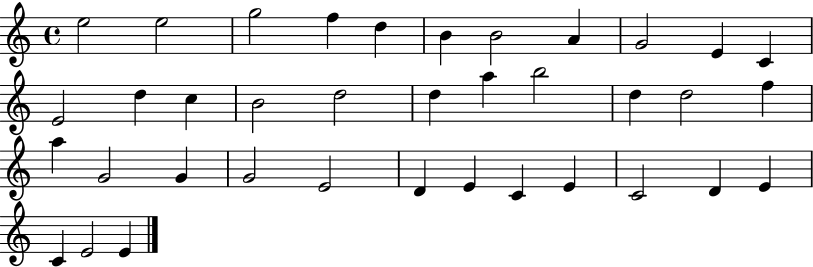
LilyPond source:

{
  \clef treble
  \time 4/4
  \defaultTimeSignature
  \key c \major
  e''2 e''2 | g''2 f''4 d''4 | b'4 b'2 a'4 | g'2 e'4 c'4 | \break e'2 d''4 c''4 | b'2 d''2 | d''4 a''4 b''2 | d''4 d''2 f''4 | \break a''4 g'2 g'4 | g'2 e'2 | d'4 e'4 c'4 e'4 | c'2 d'4 e'4 | \break c'4 e'2 e'4 | \bar "|."
}